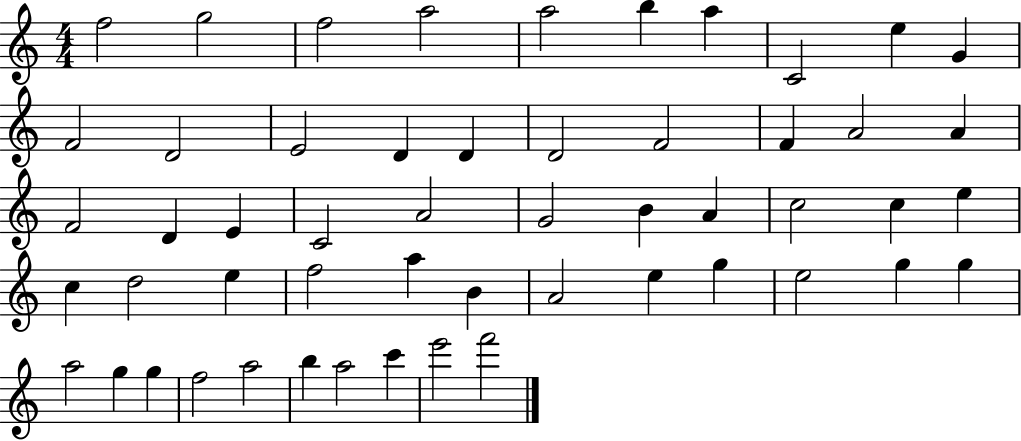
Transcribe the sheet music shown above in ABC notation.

X:1
T:
M:4/4
L:1/8
K:C
f4 g4 | f4 a4 | a4 b2 a2 | C4 e2 G2 |
F4 D4 | E4 D2 D2 | D4 F4 | F2 A4 A2 |
F4 D2 E2 | C4 A4 | G4 B2 A2 | c4 c2 e2 |
c2 d4 e2 | f4 a2 B2 | A4 e2 g2 | e4 g2 g2 |
a4 g2 g2 | f4 a4 | b2 a4 c'2 | e'4 f'4 |]